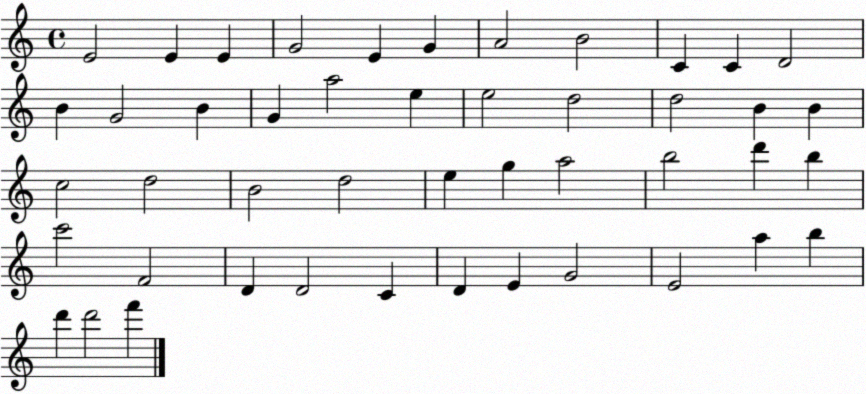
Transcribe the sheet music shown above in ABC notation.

X:1
T:
M:C
L:1/8
K:C
E4 E2 E2 | G4 E2 G2 | A4 B4 | C2 C2 D4 |
B2 G4 B2 | G2 a4 e2 | e4 d4 | d4 B2 B2 |
c4 d4 | B4 d4 | e2 g2 a4 | b4 d'2 b2 |
c'4 F4 | D2 D4 C2 | D2 E2 G4 | E4 a2 b2 |
d'2 d'4 f'2 |]